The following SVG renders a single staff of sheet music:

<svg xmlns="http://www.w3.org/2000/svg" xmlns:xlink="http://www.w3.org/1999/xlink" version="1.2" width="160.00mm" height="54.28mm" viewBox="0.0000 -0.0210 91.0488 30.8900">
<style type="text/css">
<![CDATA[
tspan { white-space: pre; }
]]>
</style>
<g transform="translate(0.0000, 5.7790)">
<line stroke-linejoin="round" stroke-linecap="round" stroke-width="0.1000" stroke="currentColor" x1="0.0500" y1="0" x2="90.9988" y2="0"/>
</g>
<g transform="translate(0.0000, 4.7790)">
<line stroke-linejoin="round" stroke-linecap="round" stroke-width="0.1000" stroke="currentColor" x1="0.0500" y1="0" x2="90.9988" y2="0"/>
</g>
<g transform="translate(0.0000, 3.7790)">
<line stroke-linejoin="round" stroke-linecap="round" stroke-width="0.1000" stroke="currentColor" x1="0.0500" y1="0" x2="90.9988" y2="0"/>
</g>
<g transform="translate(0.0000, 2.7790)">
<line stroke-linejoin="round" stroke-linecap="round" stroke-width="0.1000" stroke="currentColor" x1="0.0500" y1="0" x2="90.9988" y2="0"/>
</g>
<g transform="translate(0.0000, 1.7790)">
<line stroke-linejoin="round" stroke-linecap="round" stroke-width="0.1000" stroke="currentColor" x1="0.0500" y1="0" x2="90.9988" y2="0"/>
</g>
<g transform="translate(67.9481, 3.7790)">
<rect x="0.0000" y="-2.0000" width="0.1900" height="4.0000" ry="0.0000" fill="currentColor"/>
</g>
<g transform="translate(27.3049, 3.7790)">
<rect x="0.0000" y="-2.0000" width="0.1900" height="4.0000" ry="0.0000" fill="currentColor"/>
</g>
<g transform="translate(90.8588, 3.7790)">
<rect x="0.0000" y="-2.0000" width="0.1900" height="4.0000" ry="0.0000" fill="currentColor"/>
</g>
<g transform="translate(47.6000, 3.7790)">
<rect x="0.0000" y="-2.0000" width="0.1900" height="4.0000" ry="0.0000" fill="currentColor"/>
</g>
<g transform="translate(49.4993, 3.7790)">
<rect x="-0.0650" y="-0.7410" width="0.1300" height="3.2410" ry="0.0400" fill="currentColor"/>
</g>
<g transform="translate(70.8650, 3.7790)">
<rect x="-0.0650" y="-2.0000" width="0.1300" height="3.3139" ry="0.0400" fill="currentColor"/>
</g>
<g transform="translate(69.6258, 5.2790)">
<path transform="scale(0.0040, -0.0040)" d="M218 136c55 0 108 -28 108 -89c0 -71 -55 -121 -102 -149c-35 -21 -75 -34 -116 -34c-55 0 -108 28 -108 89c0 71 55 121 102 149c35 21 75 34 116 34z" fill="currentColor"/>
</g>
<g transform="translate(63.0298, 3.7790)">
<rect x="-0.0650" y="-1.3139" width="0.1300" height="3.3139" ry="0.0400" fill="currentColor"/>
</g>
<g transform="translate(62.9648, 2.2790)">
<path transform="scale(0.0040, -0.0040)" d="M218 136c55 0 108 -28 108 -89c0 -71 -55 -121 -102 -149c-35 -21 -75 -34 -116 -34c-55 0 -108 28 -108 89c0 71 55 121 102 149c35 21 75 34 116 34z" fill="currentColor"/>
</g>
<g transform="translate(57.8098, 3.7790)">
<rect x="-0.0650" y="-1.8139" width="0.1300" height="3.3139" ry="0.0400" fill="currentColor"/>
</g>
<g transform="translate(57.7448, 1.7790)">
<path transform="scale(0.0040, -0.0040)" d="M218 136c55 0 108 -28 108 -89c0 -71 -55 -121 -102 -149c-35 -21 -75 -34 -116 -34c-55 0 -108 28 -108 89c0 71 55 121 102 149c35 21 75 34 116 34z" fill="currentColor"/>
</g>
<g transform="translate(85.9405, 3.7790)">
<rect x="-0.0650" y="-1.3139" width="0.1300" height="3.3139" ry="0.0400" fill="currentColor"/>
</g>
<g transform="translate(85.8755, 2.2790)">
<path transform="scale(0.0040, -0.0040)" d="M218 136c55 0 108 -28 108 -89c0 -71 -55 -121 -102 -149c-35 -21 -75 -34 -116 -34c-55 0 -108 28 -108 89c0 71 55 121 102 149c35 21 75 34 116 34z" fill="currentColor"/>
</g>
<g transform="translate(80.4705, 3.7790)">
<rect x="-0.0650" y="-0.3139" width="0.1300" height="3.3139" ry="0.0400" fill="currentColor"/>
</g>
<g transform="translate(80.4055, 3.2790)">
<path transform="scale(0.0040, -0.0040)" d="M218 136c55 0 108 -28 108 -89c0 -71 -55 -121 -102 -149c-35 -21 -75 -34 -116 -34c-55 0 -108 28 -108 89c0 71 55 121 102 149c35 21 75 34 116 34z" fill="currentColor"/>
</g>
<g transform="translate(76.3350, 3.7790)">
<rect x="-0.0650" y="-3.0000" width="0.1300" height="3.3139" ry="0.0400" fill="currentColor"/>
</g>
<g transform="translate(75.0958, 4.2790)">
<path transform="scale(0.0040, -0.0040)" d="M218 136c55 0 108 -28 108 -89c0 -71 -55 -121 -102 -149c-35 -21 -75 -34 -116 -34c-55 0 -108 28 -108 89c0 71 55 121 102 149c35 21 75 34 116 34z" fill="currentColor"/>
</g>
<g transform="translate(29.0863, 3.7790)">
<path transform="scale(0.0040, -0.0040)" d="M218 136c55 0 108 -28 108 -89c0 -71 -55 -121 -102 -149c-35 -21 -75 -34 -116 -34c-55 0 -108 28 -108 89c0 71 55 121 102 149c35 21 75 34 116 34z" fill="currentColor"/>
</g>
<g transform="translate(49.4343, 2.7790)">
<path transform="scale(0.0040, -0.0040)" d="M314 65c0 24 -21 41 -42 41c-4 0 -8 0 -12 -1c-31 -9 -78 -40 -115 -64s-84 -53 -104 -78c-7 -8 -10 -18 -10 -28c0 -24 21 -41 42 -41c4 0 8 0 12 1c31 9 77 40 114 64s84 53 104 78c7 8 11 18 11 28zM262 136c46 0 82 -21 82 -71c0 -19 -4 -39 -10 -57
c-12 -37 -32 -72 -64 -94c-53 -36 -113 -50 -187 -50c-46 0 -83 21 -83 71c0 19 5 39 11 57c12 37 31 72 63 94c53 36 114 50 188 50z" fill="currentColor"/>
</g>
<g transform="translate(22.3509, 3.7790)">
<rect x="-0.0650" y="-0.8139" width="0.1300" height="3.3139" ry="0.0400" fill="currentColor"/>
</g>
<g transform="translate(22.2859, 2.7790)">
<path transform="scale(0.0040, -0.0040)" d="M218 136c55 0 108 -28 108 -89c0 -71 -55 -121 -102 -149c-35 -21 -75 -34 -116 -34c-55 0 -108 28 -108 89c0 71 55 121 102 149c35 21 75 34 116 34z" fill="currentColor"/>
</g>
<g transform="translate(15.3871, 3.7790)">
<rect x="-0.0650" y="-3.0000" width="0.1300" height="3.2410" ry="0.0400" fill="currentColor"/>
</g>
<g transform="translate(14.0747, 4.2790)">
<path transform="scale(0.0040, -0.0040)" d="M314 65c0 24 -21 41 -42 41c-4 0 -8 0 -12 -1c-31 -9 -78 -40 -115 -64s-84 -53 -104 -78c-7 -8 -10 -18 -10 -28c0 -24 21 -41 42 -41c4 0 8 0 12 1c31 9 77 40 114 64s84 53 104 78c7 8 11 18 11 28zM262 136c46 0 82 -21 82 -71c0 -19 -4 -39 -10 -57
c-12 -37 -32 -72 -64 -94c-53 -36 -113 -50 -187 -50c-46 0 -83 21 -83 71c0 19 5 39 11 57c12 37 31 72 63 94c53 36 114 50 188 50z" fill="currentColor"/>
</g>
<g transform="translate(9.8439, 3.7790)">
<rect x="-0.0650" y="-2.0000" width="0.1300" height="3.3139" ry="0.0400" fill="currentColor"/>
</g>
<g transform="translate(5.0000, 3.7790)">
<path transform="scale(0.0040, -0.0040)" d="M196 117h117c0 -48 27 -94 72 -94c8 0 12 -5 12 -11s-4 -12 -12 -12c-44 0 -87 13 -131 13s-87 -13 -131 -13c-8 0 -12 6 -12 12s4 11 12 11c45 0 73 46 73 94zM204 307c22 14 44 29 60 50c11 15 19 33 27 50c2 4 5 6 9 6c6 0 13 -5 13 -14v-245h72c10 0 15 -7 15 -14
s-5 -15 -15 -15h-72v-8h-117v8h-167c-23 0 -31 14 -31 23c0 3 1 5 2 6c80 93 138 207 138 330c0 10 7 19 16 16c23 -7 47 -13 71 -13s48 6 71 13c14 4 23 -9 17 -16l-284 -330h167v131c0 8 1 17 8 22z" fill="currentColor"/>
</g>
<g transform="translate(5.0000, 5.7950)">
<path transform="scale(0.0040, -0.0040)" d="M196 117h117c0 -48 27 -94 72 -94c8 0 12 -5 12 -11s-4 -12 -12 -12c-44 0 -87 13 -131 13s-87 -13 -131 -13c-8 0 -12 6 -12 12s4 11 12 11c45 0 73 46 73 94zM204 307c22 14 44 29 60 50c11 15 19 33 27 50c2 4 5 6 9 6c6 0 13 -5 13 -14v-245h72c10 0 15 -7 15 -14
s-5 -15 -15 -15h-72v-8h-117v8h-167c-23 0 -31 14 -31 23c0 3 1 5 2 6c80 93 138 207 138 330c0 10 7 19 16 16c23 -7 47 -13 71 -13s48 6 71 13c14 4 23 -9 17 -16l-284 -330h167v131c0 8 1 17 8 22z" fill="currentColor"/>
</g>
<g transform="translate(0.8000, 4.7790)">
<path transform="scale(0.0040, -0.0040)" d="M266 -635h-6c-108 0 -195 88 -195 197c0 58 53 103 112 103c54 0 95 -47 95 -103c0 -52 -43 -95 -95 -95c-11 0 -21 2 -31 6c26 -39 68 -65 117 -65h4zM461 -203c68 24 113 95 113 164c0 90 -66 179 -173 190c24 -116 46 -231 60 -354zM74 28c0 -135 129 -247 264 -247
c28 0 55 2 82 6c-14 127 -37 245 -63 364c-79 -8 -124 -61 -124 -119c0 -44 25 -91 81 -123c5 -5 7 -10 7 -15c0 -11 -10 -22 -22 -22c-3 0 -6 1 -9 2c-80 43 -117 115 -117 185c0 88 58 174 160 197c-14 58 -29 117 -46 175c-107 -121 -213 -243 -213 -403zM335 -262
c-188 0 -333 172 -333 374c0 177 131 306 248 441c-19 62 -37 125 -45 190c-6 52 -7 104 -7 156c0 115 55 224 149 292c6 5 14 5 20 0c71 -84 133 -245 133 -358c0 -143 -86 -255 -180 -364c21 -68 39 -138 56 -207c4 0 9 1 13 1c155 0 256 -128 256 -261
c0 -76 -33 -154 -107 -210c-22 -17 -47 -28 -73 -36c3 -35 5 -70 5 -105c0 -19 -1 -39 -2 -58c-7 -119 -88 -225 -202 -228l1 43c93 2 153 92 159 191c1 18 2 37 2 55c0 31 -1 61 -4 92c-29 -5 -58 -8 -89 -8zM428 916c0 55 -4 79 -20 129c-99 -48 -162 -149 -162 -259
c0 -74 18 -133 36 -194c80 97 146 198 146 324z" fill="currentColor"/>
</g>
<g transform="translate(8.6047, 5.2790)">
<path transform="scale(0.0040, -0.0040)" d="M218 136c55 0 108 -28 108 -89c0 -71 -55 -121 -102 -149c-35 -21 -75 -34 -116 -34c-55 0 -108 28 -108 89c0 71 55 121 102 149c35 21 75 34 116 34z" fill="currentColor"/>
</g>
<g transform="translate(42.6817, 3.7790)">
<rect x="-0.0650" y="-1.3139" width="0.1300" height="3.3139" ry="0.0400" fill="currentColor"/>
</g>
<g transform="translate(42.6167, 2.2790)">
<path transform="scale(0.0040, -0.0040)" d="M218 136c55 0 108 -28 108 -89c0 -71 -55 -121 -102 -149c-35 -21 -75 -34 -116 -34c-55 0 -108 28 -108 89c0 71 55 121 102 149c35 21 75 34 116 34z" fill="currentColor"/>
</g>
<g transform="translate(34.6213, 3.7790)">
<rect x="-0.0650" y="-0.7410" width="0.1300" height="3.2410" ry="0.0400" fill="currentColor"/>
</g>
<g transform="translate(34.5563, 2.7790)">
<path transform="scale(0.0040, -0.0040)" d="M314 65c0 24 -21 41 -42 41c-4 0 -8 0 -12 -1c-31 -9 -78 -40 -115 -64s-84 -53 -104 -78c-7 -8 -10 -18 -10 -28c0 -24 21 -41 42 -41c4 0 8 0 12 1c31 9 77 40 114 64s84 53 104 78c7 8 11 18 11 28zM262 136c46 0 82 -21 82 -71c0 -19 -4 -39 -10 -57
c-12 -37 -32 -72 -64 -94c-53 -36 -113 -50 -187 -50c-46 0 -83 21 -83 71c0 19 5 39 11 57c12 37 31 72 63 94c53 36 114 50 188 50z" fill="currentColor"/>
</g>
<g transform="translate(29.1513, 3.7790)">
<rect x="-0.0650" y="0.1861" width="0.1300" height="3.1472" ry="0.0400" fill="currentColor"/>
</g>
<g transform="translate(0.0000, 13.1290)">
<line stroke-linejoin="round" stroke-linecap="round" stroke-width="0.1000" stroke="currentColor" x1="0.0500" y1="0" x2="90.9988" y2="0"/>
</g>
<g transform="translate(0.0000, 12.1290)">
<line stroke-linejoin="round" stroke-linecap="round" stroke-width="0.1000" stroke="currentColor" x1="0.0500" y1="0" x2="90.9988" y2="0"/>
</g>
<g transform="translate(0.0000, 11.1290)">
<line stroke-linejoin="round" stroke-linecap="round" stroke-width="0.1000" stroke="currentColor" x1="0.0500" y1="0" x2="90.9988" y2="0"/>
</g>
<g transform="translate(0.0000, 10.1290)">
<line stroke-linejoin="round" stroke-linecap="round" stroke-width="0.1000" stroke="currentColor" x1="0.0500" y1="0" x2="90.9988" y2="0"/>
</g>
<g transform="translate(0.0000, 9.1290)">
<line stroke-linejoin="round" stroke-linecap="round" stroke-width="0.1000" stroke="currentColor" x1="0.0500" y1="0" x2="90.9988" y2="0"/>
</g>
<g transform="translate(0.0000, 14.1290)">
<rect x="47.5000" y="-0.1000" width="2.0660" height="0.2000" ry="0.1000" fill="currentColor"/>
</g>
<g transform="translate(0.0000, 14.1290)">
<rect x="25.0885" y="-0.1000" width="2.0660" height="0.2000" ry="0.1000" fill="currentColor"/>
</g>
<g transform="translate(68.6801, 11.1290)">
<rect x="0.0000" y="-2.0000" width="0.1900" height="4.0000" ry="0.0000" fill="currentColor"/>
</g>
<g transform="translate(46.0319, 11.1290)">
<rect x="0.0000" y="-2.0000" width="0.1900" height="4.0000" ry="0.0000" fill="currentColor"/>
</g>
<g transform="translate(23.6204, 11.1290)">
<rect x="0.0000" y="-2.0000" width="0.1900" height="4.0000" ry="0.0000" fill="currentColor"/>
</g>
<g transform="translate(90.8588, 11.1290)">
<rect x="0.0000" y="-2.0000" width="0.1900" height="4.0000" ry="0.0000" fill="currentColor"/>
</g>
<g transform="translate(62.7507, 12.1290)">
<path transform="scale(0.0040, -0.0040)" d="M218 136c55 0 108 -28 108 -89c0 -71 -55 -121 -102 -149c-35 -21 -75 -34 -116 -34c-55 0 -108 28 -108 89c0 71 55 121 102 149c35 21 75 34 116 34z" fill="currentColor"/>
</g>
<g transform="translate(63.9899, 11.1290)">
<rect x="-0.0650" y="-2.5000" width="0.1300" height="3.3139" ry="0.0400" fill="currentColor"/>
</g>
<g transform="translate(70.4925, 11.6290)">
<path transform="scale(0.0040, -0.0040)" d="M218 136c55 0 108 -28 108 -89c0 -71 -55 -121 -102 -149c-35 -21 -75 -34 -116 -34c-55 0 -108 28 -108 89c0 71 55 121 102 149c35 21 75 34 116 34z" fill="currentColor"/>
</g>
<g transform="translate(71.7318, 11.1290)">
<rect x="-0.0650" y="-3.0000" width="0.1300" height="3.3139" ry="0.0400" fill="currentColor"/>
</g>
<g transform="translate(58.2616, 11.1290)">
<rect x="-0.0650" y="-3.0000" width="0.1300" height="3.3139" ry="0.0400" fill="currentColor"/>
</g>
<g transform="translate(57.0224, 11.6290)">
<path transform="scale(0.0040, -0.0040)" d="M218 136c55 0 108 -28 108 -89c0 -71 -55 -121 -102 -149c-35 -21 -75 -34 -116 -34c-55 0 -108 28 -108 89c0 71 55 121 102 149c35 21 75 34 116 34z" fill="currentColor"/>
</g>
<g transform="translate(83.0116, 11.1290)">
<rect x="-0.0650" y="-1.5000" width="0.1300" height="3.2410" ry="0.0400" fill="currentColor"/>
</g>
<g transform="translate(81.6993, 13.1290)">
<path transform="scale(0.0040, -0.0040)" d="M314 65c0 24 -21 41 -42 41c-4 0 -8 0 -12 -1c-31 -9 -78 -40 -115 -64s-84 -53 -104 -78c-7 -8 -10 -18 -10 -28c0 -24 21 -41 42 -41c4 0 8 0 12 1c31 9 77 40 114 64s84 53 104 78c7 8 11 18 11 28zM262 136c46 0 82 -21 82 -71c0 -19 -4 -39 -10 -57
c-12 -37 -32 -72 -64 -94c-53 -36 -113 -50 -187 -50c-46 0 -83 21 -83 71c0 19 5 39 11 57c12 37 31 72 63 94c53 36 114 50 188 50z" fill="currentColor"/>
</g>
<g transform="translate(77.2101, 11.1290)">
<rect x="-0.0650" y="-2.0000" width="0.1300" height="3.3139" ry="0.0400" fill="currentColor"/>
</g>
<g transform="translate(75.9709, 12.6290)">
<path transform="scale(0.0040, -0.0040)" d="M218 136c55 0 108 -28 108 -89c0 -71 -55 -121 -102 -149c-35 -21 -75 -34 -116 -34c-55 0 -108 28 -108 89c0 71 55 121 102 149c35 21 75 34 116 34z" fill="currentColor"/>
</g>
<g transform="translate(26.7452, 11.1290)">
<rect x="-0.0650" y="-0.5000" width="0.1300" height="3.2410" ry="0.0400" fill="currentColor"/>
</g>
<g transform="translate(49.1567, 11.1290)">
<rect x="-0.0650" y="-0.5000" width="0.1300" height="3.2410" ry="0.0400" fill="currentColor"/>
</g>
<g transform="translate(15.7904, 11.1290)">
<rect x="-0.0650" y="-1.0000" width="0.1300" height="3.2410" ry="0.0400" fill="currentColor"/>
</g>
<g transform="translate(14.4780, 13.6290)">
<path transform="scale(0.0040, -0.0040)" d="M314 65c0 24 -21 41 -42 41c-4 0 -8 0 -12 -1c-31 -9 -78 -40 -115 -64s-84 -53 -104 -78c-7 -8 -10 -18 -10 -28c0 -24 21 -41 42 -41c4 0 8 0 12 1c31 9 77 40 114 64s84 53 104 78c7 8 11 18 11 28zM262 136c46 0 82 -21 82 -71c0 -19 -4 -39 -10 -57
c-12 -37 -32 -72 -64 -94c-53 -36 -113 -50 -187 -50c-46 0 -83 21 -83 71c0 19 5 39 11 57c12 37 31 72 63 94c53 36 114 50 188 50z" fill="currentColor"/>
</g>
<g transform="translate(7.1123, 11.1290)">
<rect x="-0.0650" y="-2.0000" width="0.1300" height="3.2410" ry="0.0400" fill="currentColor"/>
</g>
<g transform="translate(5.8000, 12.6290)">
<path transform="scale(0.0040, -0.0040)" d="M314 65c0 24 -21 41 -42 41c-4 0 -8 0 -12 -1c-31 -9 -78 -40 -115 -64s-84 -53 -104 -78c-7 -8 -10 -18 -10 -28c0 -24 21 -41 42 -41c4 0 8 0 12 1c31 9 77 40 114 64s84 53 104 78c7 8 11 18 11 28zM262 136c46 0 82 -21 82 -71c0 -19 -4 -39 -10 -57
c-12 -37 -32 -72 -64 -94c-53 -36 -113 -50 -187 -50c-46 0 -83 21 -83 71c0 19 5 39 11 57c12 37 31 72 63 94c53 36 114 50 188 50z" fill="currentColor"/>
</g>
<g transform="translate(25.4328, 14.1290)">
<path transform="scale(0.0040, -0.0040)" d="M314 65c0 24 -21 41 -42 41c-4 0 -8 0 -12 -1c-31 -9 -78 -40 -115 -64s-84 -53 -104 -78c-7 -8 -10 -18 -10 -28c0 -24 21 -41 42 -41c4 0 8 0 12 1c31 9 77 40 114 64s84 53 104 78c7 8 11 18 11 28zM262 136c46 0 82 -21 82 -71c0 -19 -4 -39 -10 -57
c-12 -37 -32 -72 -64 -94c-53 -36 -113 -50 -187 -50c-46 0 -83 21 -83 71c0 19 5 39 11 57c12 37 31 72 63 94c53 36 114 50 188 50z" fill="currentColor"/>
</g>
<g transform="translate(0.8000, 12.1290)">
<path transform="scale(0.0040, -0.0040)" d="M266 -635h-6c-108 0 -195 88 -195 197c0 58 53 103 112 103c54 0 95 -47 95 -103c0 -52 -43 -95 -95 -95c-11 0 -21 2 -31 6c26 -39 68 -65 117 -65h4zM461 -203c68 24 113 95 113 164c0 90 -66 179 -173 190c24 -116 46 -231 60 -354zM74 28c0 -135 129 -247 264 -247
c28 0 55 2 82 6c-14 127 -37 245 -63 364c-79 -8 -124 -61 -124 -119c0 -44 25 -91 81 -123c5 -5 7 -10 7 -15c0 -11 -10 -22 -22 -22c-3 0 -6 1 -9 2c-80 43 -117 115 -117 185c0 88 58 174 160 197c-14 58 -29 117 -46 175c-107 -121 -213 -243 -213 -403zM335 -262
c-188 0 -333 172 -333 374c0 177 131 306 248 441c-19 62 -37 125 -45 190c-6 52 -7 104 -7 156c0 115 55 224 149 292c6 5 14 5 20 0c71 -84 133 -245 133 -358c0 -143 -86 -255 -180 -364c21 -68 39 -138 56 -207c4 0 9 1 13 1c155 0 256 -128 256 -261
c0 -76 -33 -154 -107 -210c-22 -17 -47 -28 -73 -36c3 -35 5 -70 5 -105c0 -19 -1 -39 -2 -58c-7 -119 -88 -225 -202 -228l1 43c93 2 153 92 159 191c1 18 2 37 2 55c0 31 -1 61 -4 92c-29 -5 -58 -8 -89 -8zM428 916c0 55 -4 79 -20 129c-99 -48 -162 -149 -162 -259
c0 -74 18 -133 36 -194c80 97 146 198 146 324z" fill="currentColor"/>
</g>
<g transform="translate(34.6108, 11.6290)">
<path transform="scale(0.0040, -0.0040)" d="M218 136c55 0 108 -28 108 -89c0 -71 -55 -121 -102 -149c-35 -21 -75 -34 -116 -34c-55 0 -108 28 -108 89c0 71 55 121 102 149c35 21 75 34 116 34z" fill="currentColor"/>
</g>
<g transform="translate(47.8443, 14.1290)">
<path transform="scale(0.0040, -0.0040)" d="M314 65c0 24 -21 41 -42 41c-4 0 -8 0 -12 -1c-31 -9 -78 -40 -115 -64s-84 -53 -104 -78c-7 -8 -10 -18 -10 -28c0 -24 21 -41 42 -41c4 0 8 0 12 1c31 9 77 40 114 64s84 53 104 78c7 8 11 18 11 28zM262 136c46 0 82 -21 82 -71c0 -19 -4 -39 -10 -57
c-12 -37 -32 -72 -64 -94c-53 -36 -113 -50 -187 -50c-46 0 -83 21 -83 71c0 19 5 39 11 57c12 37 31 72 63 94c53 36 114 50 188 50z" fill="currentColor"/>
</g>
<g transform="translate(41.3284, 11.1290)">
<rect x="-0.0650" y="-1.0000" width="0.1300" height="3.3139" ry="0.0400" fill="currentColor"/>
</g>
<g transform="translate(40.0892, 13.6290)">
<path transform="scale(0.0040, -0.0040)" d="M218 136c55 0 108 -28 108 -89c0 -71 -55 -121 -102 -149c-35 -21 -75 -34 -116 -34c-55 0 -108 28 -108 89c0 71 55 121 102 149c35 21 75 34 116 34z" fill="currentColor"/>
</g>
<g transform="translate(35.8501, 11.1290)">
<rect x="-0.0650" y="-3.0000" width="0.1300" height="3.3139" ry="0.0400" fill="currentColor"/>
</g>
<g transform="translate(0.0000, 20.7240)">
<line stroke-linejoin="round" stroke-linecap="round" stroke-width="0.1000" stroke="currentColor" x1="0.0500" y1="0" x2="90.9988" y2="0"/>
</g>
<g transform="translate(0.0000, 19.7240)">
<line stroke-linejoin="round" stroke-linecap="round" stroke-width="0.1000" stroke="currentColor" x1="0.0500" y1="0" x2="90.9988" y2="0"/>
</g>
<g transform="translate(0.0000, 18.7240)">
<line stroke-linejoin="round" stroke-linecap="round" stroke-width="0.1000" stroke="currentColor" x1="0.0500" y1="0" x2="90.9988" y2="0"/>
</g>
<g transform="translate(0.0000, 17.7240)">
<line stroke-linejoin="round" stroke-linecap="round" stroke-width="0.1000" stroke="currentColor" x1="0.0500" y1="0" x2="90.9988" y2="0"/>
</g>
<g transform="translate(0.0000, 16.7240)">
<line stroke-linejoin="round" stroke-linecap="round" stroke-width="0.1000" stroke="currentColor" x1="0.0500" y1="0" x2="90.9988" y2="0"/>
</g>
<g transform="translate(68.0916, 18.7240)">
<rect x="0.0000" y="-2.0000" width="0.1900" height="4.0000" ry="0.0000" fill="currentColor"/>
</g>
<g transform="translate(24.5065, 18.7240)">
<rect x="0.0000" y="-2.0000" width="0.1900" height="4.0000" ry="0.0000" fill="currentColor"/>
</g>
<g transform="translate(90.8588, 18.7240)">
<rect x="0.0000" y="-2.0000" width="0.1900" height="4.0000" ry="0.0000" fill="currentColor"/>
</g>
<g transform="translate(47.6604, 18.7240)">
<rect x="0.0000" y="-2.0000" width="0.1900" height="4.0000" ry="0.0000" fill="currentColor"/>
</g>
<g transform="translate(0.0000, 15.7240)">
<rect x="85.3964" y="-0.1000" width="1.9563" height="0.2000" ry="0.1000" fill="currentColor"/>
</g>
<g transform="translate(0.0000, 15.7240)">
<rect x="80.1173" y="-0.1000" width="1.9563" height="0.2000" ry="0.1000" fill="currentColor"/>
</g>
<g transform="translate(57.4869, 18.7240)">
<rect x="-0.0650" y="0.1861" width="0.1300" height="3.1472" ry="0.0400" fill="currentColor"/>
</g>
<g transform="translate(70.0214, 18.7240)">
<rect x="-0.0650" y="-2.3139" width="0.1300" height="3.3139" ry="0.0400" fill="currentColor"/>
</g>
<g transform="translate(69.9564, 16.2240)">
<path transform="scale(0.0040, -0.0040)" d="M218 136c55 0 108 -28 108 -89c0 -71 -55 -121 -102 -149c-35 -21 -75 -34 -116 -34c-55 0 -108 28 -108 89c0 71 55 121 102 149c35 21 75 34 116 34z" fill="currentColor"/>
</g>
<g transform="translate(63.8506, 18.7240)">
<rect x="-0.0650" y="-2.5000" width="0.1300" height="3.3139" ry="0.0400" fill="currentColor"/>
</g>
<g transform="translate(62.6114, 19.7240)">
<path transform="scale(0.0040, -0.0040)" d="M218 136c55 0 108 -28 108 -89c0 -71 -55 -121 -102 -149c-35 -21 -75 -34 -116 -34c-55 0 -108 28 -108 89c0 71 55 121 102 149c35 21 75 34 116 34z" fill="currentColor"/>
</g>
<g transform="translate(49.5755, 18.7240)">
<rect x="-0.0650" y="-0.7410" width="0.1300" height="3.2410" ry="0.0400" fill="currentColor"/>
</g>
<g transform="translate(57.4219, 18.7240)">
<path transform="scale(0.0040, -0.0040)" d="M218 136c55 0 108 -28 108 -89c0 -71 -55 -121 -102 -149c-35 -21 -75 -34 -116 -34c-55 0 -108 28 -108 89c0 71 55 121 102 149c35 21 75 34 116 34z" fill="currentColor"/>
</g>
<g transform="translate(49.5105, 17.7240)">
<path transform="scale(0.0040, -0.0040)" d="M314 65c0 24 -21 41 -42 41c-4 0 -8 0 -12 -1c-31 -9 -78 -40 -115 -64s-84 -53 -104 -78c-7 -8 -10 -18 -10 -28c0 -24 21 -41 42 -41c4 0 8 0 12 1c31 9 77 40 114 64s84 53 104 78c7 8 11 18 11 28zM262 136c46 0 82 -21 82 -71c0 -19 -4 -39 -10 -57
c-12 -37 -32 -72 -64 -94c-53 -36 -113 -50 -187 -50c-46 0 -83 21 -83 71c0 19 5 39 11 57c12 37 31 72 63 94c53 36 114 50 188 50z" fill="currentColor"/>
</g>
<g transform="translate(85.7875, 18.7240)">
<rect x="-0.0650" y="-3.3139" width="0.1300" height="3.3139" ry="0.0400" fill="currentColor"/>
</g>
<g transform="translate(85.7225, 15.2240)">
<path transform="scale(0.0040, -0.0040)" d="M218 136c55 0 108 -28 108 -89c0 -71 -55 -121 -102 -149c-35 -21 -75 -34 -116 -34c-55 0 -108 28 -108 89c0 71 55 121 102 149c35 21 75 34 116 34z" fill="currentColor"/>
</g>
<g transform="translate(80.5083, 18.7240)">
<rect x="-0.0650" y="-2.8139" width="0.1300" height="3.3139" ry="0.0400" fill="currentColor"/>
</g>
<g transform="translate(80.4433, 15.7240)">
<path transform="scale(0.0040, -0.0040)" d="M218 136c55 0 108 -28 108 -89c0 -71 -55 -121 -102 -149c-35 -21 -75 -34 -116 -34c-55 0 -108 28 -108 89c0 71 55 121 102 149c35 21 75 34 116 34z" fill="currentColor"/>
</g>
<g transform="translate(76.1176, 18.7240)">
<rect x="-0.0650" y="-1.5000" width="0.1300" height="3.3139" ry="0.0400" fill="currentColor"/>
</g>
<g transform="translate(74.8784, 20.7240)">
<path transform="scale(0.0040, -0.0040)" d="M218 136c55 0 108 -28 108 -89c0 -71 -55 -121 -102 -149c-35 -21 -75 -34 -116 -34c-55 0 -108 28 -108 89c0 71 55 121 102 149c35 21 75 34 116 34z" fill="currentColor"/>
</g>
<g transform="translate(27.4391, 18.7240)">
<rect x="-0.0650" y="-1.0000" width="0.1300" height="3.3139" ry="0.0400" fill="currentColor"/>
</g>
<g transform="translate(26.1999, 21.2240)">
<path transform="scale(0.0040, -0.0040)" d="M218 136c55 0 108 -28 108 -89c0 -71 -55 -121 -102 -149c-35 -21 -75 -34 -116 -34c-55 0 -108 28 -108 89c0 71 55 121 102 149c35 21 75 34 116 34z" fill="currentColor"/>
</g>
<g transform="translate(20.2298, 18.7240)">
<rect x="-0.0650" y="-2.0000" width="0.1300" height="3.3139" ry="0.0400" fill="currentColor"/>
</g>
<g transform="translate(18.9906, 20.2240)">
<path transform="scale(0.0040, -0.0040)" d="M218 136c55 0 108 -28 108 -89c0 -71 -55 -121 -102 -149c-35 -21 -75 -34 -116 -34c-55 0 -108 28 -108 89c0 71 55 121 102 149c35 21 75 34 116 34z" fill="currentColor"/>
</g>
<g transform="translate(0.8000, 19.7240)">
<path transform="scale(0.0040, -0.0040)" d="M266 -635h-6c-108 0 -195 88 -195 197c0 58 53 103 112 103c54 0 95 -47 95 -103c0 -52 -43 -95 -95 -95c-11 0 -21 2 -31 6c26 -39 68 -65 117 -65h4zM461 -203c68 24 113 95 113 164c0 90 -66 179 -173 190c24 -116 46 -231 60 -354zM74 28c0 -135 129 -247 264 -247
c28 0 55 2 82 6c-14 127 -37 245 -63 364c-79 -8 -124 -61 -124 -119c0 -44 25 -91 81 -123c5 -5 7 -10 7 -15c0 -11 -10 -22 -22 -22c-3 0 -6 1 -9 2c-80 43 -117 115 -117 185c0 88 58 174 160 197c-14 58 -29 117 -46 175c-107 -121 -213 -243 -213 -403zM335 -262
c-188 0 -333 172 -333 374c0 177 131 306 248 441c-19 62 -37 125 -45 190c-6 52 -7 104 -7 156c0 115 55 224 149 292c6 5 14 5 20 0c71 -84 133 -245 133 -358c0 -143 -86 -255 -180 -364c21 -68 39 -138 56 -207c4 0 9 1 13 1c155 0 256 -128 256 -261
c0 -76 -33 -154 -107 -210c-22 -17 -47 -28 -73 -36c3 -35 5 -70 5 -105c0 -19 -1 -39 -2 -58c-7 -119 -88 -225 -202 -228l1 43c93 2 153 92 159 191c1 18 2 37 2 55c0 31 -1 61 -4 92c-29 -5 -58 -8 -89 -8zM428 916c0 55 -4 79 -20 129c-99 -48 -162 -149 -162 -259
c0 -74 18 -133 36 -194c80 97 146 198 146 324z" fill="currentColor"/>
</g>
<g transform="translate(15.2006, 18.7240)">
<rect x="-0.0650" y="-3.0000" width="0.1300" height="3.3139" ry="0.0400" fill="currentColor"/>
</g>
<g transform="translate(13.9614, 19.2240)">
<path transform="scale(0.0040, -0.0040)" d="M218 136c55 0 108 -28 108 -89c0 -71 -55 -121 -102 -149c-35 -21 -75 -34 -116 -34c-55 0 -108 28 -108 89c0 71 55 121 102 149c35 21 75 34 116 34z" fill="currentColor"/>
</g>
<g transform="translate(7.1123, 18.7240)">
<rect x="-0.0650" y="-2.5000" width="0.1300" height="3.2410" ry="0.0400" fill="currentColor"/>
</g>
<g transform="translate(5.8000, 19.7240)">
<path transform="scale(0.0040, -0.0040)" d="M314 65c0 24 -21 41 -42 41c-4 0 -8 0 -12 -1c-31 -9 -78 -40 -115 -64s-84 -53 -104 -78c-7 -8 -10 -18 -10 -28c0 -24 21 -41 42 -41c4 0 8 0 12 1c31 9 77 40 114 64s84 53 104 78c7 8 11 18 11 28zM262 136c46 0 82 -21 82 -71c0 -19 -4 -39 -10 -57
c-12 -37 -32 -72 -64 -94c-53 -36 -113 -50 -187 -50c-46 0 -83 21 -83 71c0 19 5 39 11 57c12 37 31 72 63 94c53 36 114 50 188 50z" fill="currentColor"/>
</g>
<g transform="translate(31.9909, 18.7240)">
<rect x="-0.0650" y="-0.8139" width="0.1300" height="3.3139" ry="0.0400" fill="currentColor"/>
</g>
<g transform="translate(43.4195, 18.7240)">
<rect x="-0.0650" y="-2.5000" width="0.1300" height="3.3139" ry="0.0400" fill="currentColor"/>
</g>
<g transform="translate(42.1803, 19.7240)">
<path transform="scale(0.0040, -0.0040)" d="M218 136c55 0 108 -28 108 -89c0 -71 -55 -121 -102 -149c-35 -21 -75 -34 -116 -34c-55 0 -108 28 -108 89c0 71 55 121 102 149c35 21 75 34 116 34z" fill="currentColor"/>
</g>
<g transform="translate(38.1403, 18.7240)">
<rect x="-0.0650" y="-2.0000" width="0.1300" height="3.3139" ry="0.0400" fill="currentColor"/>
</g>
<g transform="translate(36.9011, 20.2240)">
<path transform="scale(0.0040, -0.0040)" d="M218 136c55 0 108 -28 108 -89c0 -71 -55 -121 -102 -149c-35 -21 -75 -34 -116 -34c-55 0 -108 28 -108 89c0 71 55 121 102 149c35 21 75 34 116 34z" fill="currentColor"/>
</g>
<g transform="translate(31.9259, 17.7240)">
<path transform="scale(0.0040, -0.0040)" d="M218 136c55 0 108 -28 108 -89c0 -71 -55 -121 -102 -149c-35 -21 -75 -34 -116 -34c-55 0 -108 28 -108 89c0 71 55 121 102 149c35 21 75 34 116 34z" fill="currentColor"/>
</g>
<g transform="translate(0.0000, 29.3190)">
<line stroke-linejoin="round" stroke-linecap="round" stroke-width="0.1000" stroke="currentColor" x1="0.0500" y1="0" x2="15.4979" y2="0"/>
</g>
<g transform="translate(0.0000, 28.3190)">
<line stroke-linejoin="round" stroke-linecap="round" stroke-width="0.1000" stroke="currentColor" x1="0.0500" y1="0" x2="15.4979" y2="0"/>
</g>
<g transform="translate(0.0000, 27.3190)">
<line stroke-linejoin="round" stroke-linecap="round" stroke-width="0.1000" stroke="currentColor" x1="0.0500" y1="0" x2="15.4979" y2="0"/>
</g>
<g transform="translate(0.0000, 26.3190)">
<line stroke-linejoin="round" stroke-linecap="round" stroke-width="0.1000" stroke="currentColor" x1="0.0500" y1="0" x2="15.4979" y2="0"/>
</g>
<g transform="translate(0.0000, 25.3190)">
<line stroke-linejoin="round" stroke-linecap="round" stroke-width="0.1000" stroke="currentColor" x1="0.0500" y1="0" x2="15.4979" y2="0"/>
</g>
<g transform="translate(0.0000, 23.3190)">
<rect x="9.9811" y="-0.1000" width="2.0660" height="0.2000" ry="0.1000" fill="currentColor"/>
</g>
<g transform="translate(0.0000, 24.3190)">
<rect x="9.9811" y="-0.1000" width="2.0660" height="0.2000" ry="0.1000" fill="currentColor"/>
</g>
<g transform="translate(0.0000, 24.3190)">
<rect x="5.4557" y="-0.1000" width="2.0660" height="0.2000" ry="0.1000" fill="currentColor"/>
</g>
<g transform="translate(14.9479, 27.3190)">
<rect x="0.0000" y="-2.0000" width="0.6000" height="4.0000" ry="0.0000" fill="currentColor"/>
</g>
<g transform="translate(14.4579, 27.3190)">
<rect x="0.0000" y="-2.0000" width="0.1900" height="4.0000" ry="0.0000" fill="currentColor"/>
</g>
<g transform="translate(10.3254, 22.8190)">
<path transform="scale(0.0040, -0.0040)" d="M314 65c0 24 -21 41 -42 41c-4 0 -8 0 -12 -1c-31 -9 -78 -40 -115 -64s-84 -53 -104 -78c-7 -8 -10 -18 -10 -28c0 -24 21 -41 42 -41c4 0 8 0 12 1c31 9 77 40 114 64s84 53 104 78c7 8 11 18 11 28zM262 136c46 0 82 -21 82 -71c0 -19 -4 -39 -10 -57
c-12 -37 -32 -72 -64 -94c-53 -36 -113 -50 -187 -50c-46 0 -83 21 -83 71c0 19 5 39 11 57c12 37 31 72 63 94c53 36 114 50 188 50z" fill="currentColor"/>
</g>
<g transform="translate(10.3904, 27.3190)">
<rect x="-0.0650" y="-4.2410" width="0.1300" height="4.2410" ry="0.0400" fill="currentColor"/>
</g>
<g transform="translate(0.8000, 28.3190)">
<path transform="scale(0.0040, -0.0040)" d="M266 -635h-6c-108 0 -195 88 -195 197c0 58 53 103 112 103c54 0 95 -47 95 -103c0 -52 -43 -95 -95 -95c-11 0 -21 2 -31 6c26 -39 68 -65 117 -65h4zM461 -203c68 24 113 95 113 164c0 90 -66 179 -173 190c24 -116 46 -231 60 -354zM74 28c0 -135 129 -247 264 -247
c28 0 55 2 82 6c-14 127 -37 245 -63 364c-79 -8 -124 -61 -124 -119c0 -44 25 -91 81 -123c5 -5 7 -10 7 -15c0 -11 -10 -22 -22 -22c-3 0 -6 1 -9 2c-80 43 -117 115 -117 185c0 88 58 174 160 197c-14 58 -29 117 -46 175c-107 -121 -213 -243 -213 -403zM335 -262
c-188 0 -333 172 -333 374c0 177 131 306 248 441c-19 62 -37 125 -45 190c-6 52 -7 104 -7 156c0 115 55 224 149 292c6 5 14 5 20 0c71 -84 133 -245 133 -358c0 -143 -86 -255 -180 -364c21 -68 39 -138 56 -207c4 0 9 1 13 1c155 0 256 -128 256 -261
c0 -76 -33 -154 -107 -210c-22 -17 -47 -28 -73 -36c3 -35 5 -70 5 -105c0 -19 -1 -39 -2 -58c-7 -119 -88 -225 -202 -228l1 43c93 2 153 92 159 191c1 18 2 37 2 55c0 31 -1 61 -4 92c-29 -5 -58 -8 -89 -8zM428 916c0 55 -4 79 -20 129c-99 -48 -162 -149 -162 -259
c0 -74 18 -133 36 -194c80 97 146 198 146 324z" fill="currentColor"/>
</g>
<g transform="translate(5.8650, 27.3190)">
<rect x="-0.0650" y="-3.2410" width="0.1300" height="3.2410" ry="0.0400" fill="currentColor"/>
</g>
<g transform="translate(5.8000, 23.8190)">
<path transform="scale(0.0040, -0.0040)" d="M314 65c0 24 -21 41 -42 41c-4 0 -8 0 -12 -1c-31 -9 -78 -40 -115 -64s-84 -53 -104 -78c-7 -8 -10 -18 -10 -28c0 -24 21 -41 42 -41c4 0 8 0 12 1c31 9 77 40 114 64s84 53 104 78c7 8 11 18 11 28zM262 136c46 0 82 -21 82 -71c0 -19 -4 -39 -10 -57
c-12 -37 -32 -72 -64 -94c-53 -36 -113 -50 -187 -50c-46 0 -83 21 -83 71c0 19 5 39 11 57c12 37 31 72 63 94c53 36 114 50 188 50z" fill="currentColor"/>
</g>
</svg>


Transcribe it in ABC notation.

X:1
T:
M:4/4
L:1/8
K:C
F2 A4 d2 | B2 d4 e2 | d4 f2 e2 | F2 A2 c2 e2 |
F4 D4 | C4 A2 D2 | C4 A2 G2 | A2 F2 E4 |
G4 A2 F2 | D2 d2 F2 G2 | d4 B2 G2 | g2 E2 a2 b2 |
b4 d'4 |]